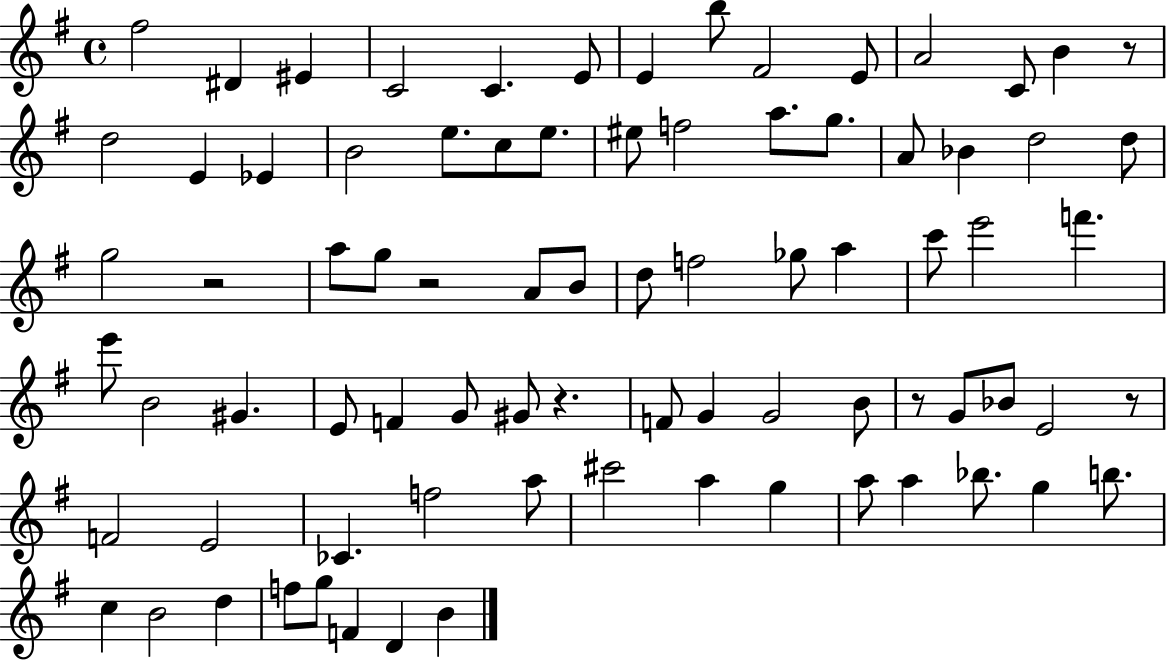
X:1
T:
M:C
L:1/8
K:G
f4 ^D2 ^E2 | C4 C3 E | E2 b F4 E | A4 C B2 z |
d4 E2 _E2 | B4 e3/2 c e3/2 | ^e =f4 a3/2 g3/2 | A _B2 d4 d |
g4 z4 | a g z4 A B | d =f4 _g a2 | c' e'4 =f'3 |
e' B4 ^G3 | E =F2 G ^G z3 | =F G2 G4 B | z G _B E4 z |
=F4 E4 | _C3 =f4 a | ^c'4 a2 g2 | a a2 _b3/2 g2 =b3/2 |
c2 B4 d2 | =f g =F2 D2 B2 |]